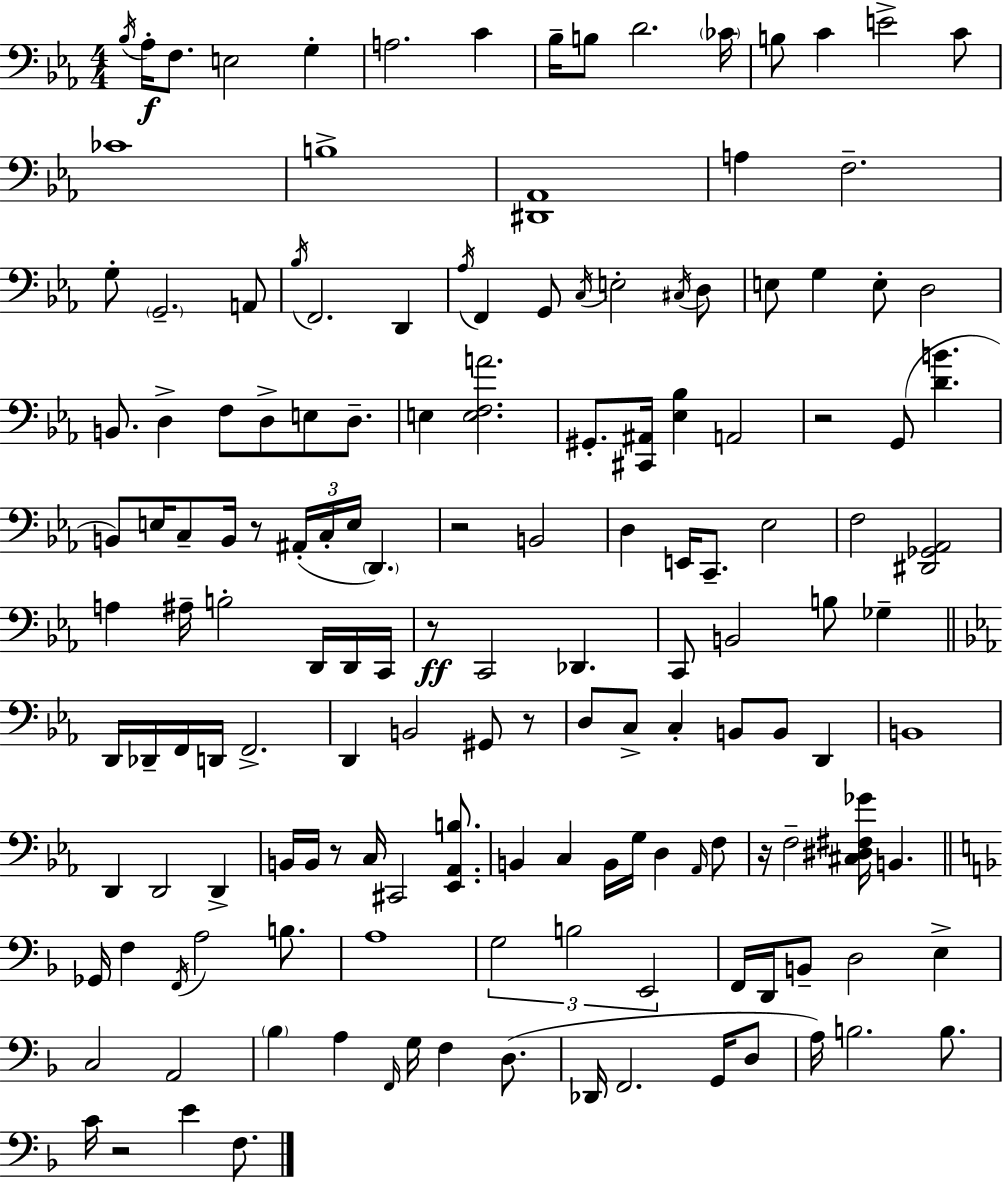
{
  \clef bass
  \numericTimeSignature
  \time 4/4
  \key ees \major
  \acciaccatura { bes16 }\f aes16-. f8. e2 g4-. | a2. c'4 | bes16-- b8 d'2. \parenthesize ces'16 | b8 c'4 e'2-> c'8 | \break ces'1 | b1-> | <dis, aes,>1 | a4 f2.-- | \break g8-. \parenthesize g,2.-- a,8 | \acciaccatura { bes16 } f,2. d,4 | \acciaccatura { aes16 } f,4 g,8 \acciaccatura { c16 } e2-. \acciaccatura { cis16 } d8 | e8 g4 e8-. d2 | \break b,8. d4-> f8 d8-> e8 d8.-- | e4 <e f a'>2. | gis,8.-. <cis, ais,>16 <ees bes>4 a,2 | r2 g,8( <d' b'>4. | \break b,8) e16 c8-- b,16 r8 \tuplet 3/2 { ais,16-.( c16-. e16 } \parenthesize d,4.) | r2 b,2 | d4 e,16 c,8.-- ees2 | f2 <dis, ges, aes,>2 | \break a4 ais16-- b2-. d,16 d,16 c,16 | r8\ff c,2 des,4. | c,8 b,2 b8 ges4-- | \bar "||" \break \key c \minor d,16 des,16-- f,16 d,16 f,2.-> | d,4 b,2 gis,8 r8 | d8 c8-> c4-. b,8 b,8 d,4 | b,1 | \break d,4 d,2 d,4-> | b,16 b,16 r8 c16 cis,2 <ees, aes, b>8. | b,4 c4 b,16 g16 d4 \grace { aes,16 } f8 | r16 f2-- <cis dis fis ges'>16 b,4. | \break \bar "||" \break \key f \major ges,16 f4 \acciaccatura { f,16 } a2 b8. | a1 | \tuplet 3/2 { g2 b2 e,2 } | f,16 d,16 b,8-- d2 e4-> | \break c2 a,2 | \parenthesize bes4 a4 \grace { f,16 } g16 f4 d8.( | des,16 f,2. g,16 d8 | a16) b2. b8. | \break c'16 r2 e'4 f8. | \bar "|."
}